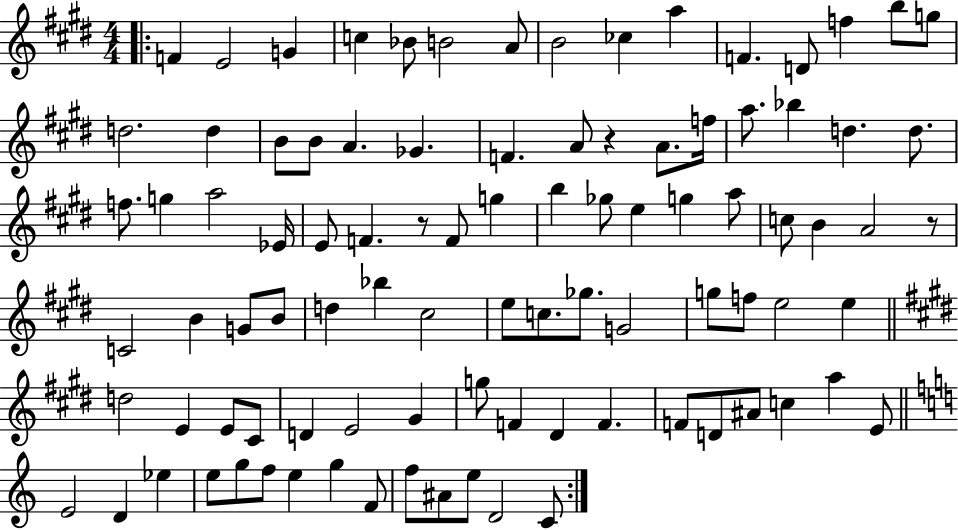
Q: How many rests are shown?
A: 3